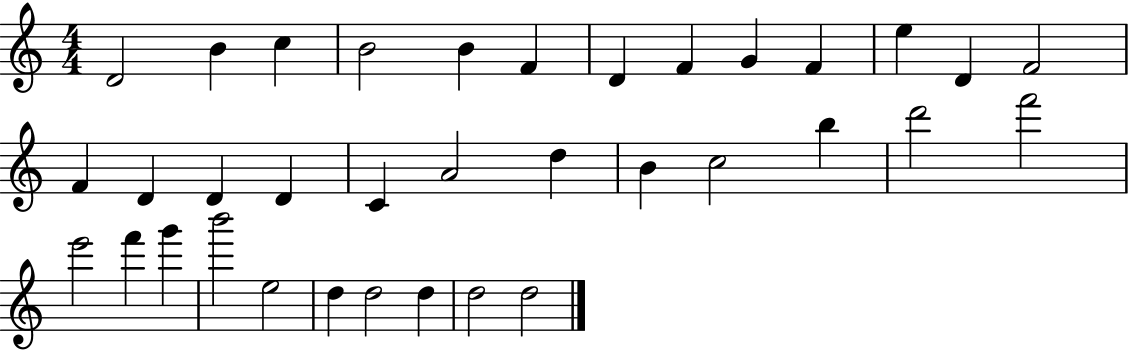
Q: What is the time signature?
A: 4/4